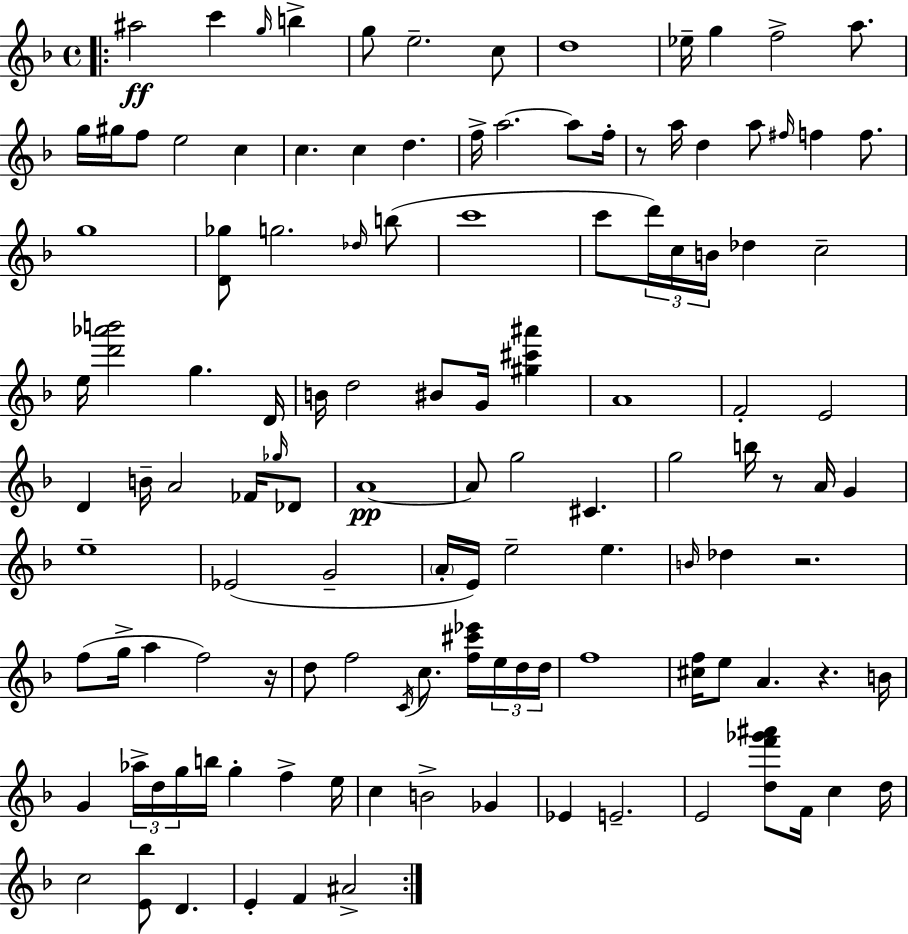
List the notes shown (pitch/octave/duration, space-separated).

A#5/h C6/q {G5/s} B5/q G5/e E5/h. C5/e D5/w Eb5/s G5/q F5/h A5/e. G5/s G#5/s F5/e E5/h C5/q C5/q. C5/q D5/q. F5/s A5/h. A5/e F5/s R/e A5/s D5/q A5/e {F#5/s} F5/q F5/e. G5/w [D4,Gb5]/e G5/h. {Db5/s} B5/e C6/w C6/e 3(D6/s C5/s B4/s) Db5/q C5/h E5/s [D6,Ab6,B6]/h G5/q. D4/s B4/s D5/h B#4/e G4/s [G#5,C#6,A#6]/q A4/w F4/h E4/h D4/q B4/s A4/h Fb4/s {Gb5/s} Db4/e A4/w A4/e G5/h C#4/q. G5/h B5/s R/e A4/s G4/q E5/w Eb4/h G4/h A4/s E4/s E5/h E5/q. {B4/s} Db5/q R/h. F5/e G5/s A5/q F5/h R/s D5/e F5/h {C4/s} C5/e. [F5,C#6,Eb6]/s 3(E5/s D5/s D5/s) F5/w [C#5,F5]/s E5/e A4/q. R/q. B4/s G4/q 3(Ab5/s D5/s G5/s) B5/s G5/q F5/q E5/s C5/q B4/h Gb4/q Eb4/q E4/h. E4/h [D5,F6,Gb6,A#6]/e F4/s C5/q D5/s C5/h [E4,Bb5]/e D4/q. E4/q F4/q A#4/h